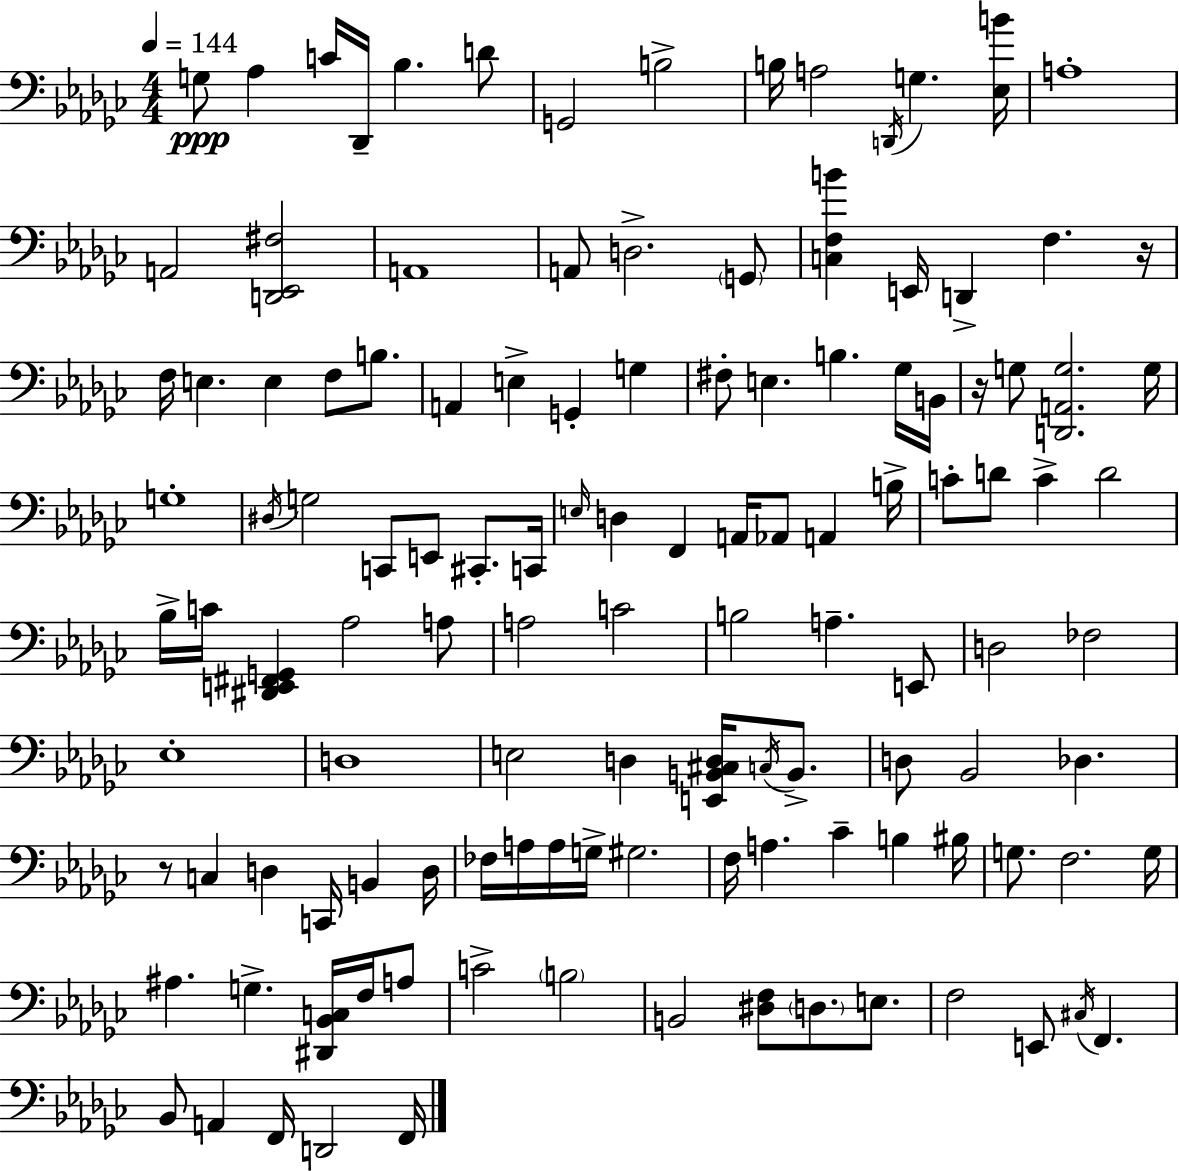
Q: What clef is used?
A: bass